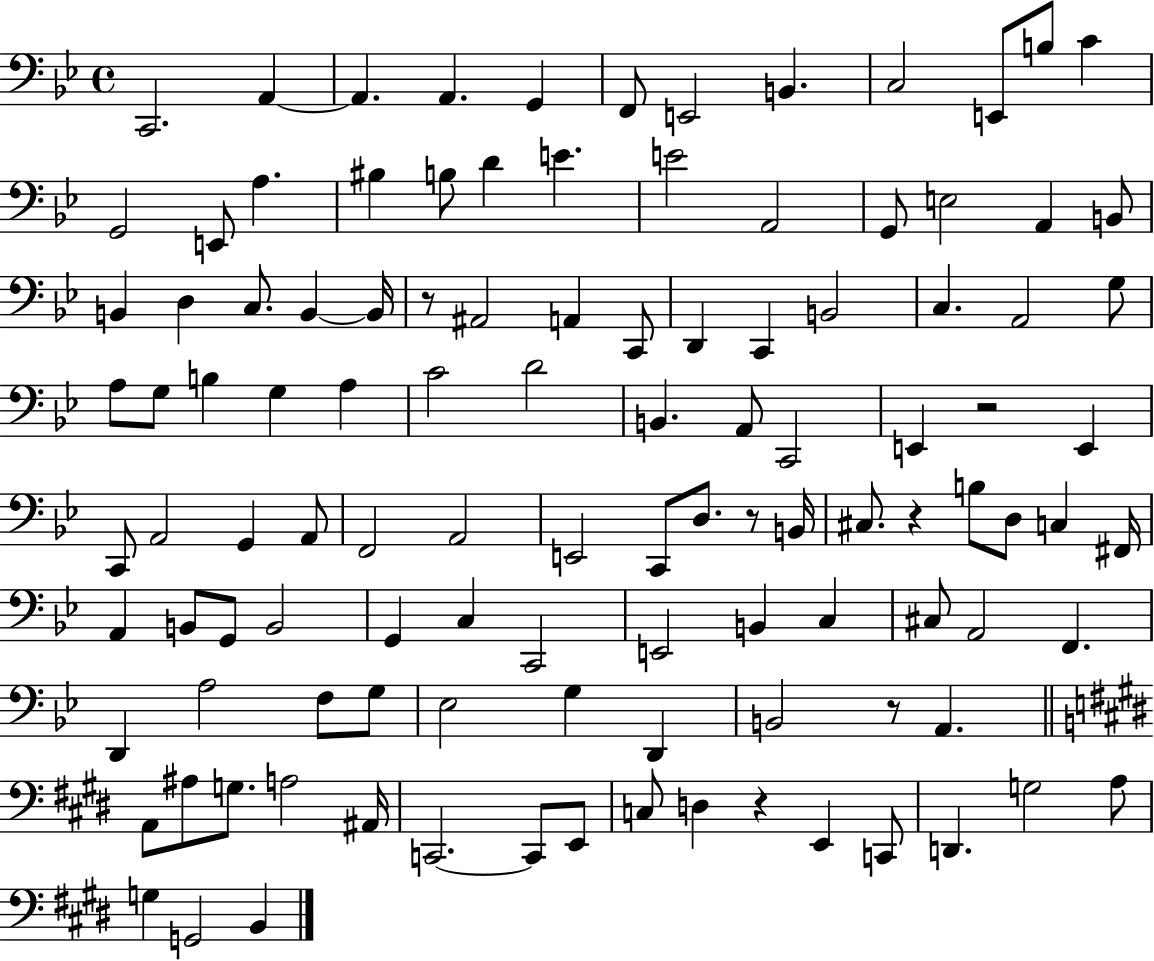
{
  \clef bass
  \time 4/4
  \defaultTimeSignature
  \key bes \major
  c,2. a,4~ | a,4. a,4. g,4 | f,8 e,2 b,4. | c2 e,8 b8 c'4 | \break g,2 e,8 a4. | bis4 b8 d'4 e'4. | e'2 a,2 | g,8 e2 a,4 b,8 | \break b,4 d4 c8. b,4~ b,16 | r8 ais,2 a,4 c,8 | d,4 c,4 b,2 | c4. a,2 g8 | \break a8 g8 b4 g4 a4 | c'2 d'2 | b,4. a,8 c,2 | e,4 r2 e,4 | \break c,8 a,2 g,4 a,8 | f,2 a,2 | e,2 c,8 d8. r8 b,16 | cis8. r4 b8 d8 c4 fis,16 | \break a,4 b,8 g,8 b,2 | g,4 c4 c,2 | e,2 b,4 c4 | cis8 a,2 f,4. | \break d,4 a2 f8 g8 | ees2 g4 d,4 | b,2 r8 a,4. | \bar "||" \break \key e \major a,8 ais8 g8. a2 ais,16 | c,2.~ c,8 e,8 | c8 d4 r4 e,4 c,8 | d,4. g2 a8 | \break g4 g,2 b,4 | \bar "|."
}